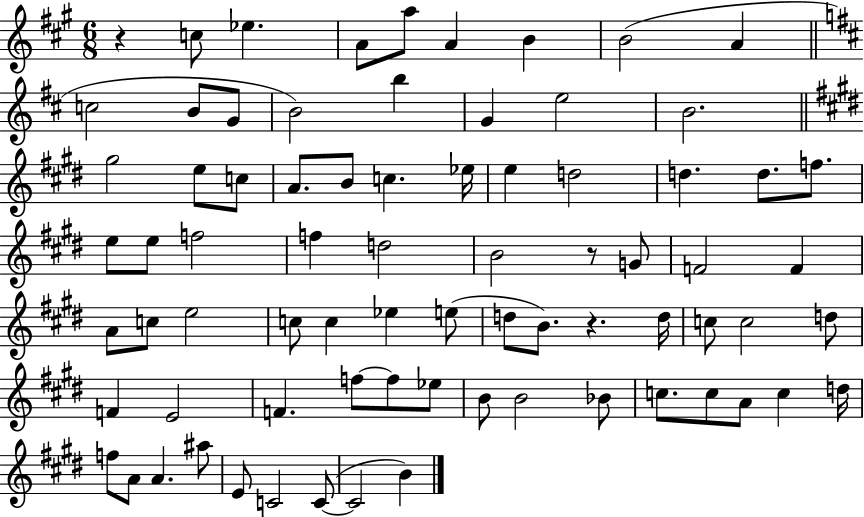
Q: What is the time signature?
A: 6/8